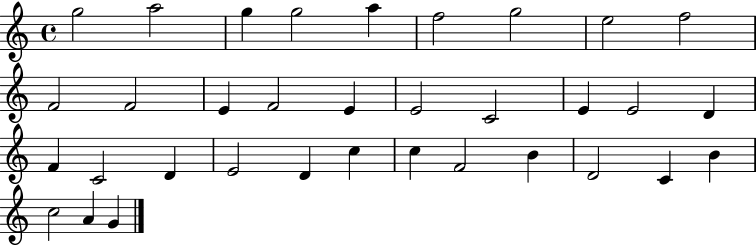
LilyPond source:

{
  \clef treble
  \time 4/4
  \defaultTimeSignature
  \key c \major
  g''2 a''2 | g''4 g''2 a''4 | f''2 g''2 | e''2 f''2 | \break f'2 f'2 | e'4 f'2 e'4 | e'2 c'2 | e'4 e'2 d'4 | \break f'4 c'2 d'4 | e'2 d'4 c''4 | c''4 f'2 b'4 | d'2 c'4 b'4 | \break c''2 a'4 g'4 | \bar "|."
}